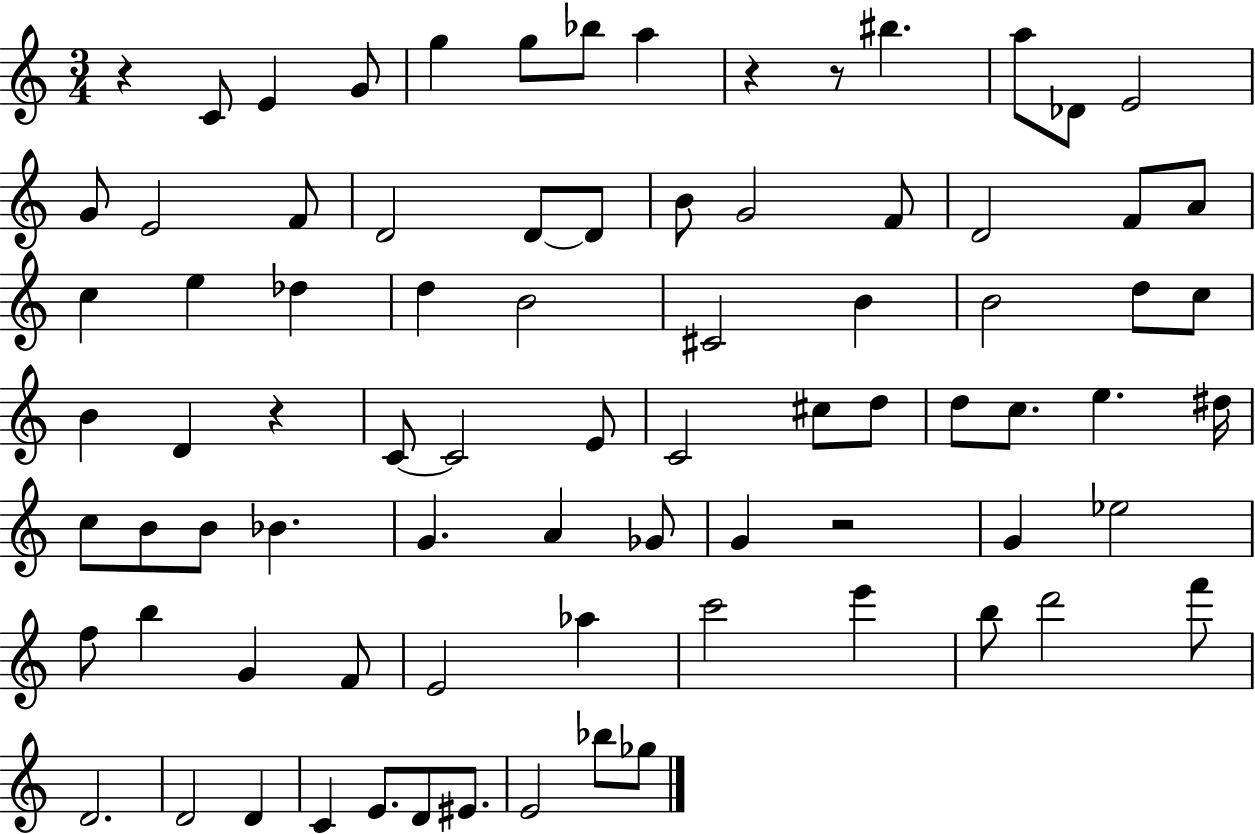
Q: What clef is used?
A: treble